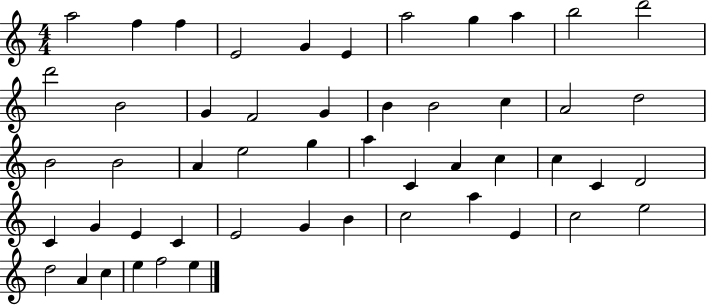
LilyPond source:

{
  \clef treble
  \numericTimeSignature
  \time 4/4
  \key c \major
  a''2 f''4 f''4 | e'2 g'4 e'4 | a''2 g''4 a''4 | b''2 d'''2 | \break d'''2 b'2 | g'4 f'2 g'4 | b'4 b'2 c''4 | a'2 d''2 | \break b'2 b'2 | a'4 e''2 g''4 | a''4 c'4 a'4 c''4 | c''4 c'4 d'2 | \break c'4 g'4 e'4 c'4 | e'2 g'4 b'4 | c''2 a''4 e'4 | c''2 e''2 | \break d''2 a'4 c''4 | e''4 f''2 e''4 | \bar "|."
}